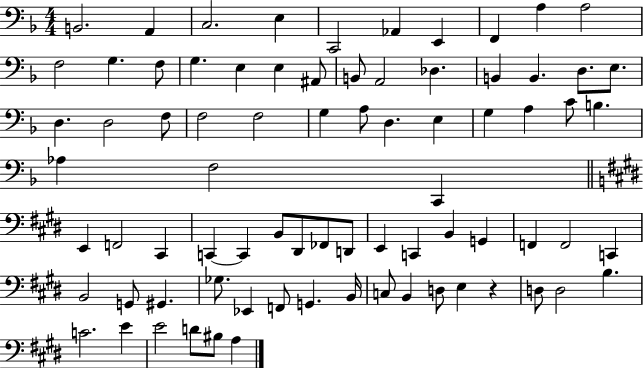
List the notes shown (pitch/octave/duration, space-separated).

B2/h. A2/q C3/h. E3/q C2/h Ab2/q E2/q F2/q A3/q A3/h F3/h G3/q. F3/e G3/q. E3/q E3/q A#2/e B2/e A2/h Db3/q. B2/q B2/q. D3/e. E3/e. D3/q. D3/h F3/e F3/h F3/h G3/q A3/e D3/q. E3/q G3/q A3/q C4/e B3/q. Ab3/q F3/h C2/q E2/q F2/h C#2/q C2/q C2/q B2/e D#2/e Fb2/e D2/e E2/q C2/q B2/q G2/q F2/q F2/h C2/q B2/h G2/e G#2/q. Gb3/e. Eb2/q F2/e G2/q. B2/s C3/e B2/q D3/e E3/q R/q D3/e D3/h B3/q. C4/h. E4/q E4/h D4/e B#3/e A3/q